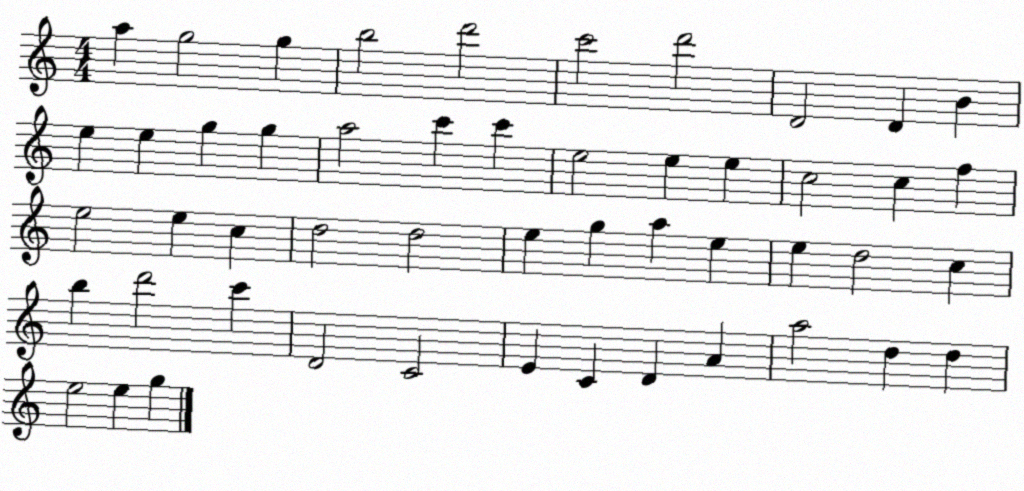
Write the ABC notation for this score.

X:1
T:
M:4/4
L:1/8
K:C
a2 g4 g2 | b4 d'4 | c'4 d'4 | D4 D2 B2 |
e2 e2 g2 g2 | a4 c'2 c'2 | e4 e2 e2 | c4 c2 f2 |
e4 e2 c2 | d4 d4 | e2 g2 a2 e2 | e2 d4 c2 |
b2 d'4 c'2 | D4 C4 | E2 C2 D2 A2 | a4 d2 d2 |
e4 e2 g2 |]